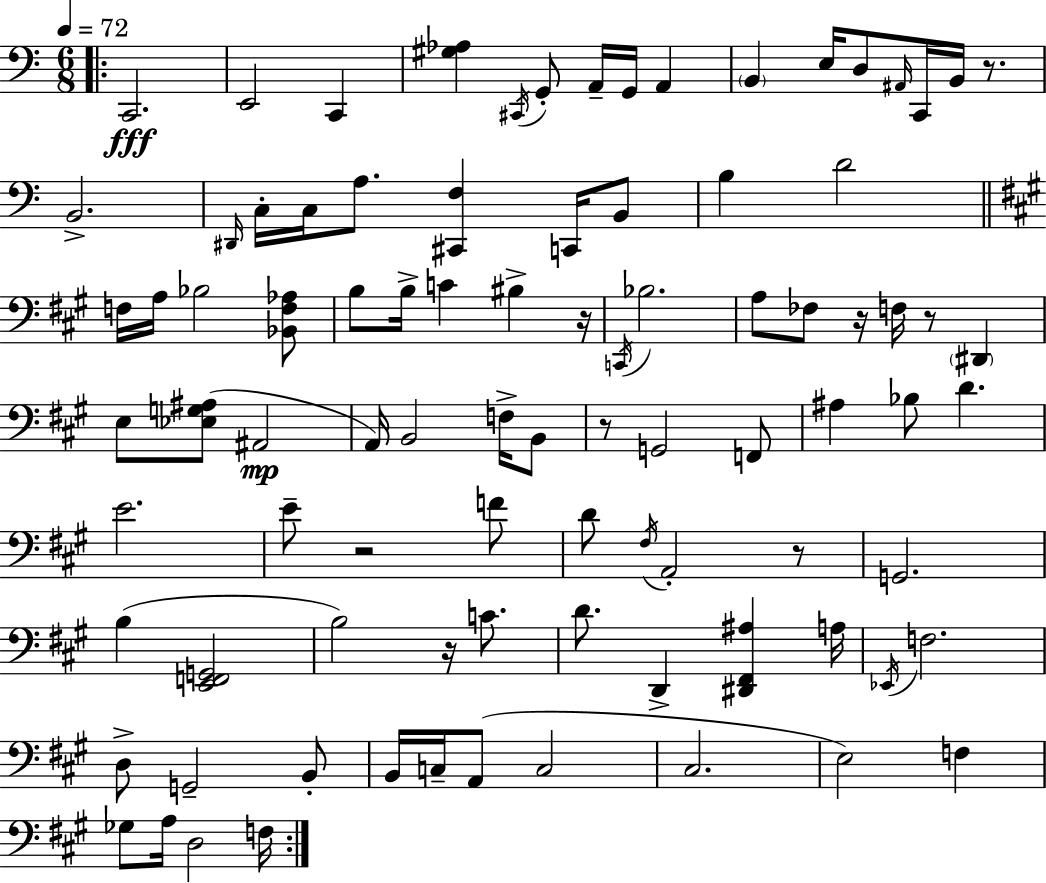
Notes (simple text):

C2/h. E2/h C2/q [G#3,Ab3]/q {C#2/s} G2/e A2/s G2/s A2/q B2/q E3/s D3/e {A#2/s} C2/s B2/s R/e. B2/h. {D#2/s} C3/s C3/s A3/e. [C#2,F3]/q C2/s B2/e B3/q D4/h F3/s A3/s Bb3/h [Bb2,F3,Ab3]/e B3/e B3/s C4/q B#3/q R/s {C2/s} Bb3/h. A3/e Fb3/e R/s F3/s R/e D#2/q E3/e [Eb3,G3,A#3]/e A#2/h A2/s B2/h F3/s B2/e R/e G2/h F2/e A#3/q Bb3/e D4/q. E4/h. E4/e R/h F4/e D4/e {F#3/s} A2/h R/e G2/h. B3/q [E2,F2,G2]/h B3/h R/s C4/e. D4/e. D2/q [D#2,F#2,A#3]/q A3/s {Eb2/s} F3/h. D3/e G2/h B2/e B2/s C3/s A2/e C3/h C#3/h. E3/h F3/q Gb3/e A3/s D3/h F3/s